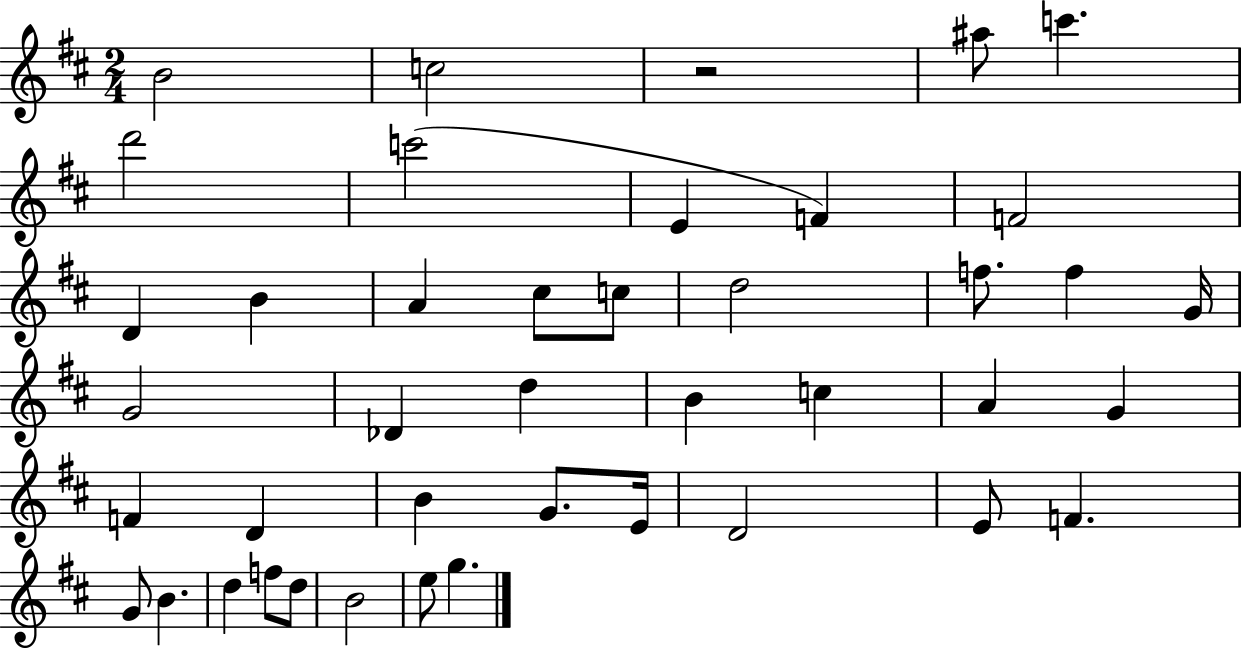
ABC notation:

X:1
T:
M:2/4
L:1/8
K:D
B4 | =c4 | z4 | ^a =c'3 |
d'4 | (=c'4 | E2 =F2) | =F4 |
D2 B2 | A2 c =c | d4 | =f3/2 =f2 G/2 |
G4 | _D2 =d2 | B2 =c2 | A2 G2 |
=F2 D2 | B2 G3/2 E/2 | D4 | E =F3 |
G B3 | d2 =f d | B4 | e g3 |]